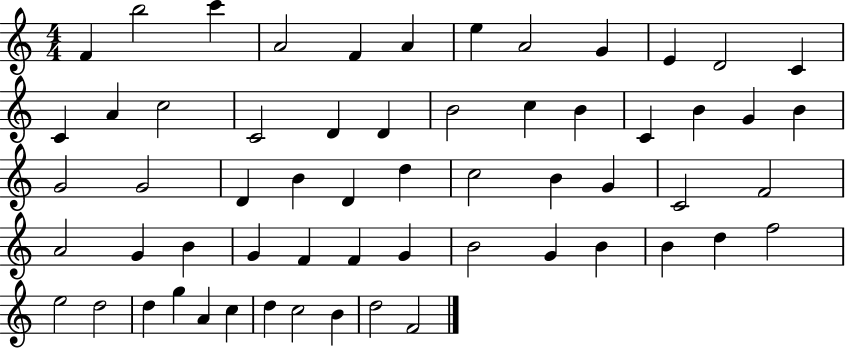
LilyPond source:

{
  \clef treble
  \numericTimeSignature
  \time 4/4
  \key c \major
  f'4 b''2 c'''4 | a'2 f'4 a'4 | e''4 a'2 g'4 | e'4 d'2 c'4 | \break c'4 a'4 c''2 | c'2 d'4 d'4 | b'2 c''4 b'4 | c'4 b'4 g'4 b'4 | \break g'2 g'2 | d'4 b'4 d'4 d''4 | c''2 b'4 g'4 | c'2 f'2 | \break a'2 g'4 b'4 | g'4 f'4 f'4 g'4 | b'2 g'4 b'4 | b'4 d''4 f''2 | \break e''2 d''2 | d''4 g''4 a'4 c''4 | d''4 c''2 b'4 | d''2 f'2 | \break \bar "|."
}